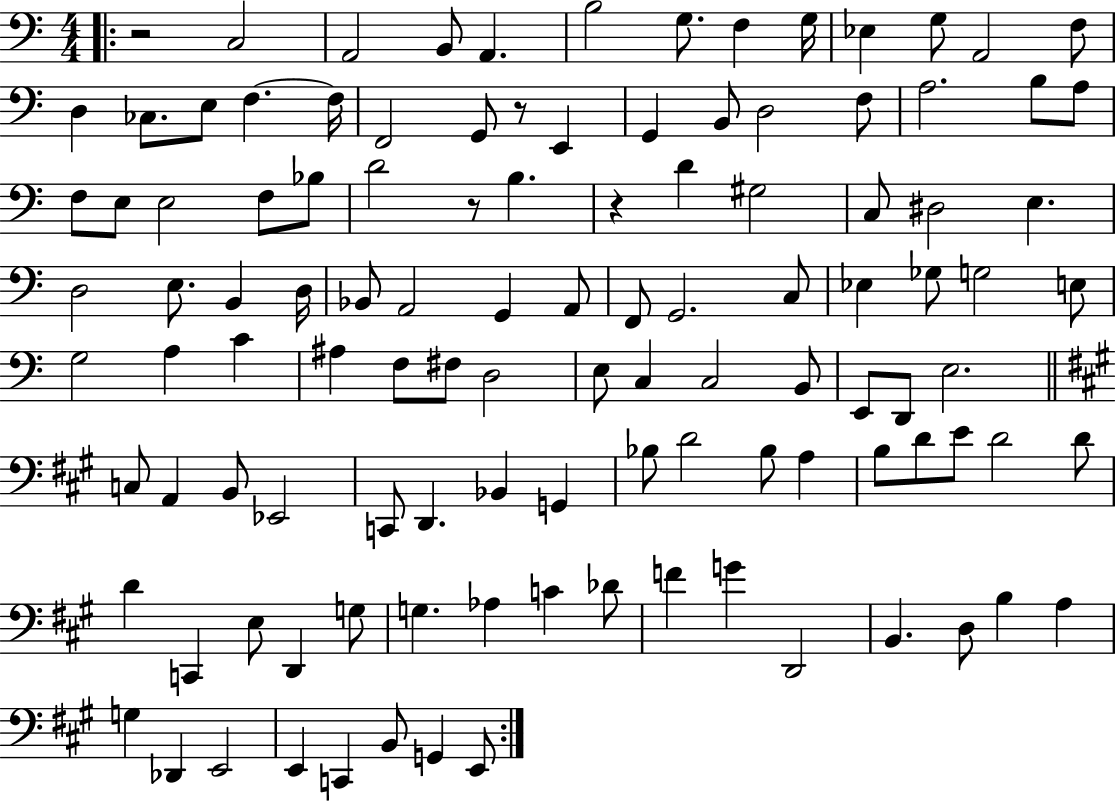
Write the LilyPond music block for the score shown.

{
  \clef bass
  \numericTimeSignature
  \time 4/4
  \key c \major
  \repeat volta 2 { \bar ".|:" r2 c2 | a,2 b,8 a,4. | b2 g8. f4 g16 | ees4 g8 a,2 f8 | \break d4 ces8. e8 f4.~ f16 | f,2 g,8 r8 e,4 | g,4 b,8 d2 f8 | a2. b8 a8 | \break f8 e8 e2 f8 bes8 | d'2 r8 b4. | r4 d'4 gis2 | c8 dis2 e4. | \break d2 e8. b,4 d16 | bes,8 a,2 g,4 a,8 | f,8 g,2. c8 | ees4 ges8 g2 e8 | \break g2 a4 c'4 | ais4 f8 fis8 d2 | e8 c4 c2 b,8 | e,8 d,8 e2. | \break \bar "||" \break \key a \major c8 a,4 b,8 ees,2 | c,8 d,4. bes,4 g,4 | bes8 d'2 bes8 a4 | b8 d'8 e'8 d'2 d'8 | \break d'4 c,4 e8 d,4 g8 | g4. aes4 c'4 des'8 | f'4 g'4 d,2 | b,4. d8 b4 a4 | \break g4 des,4 e,2 | e,4 c,4 b,8 g,4 e,8 | }
}